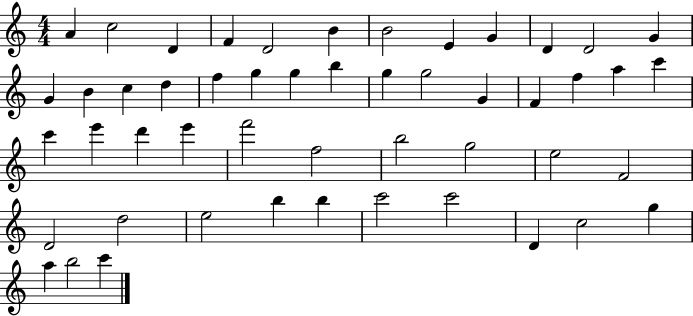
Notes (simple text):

A4/q C5/h D4/q F4/q D4/h B4/q B4/h E4/q G4/q D4/q D4/h G4/q G4/q B4/q C5/q D5/q F5/q G5/q G5/q B5/q G5/q G5/h G4/q F4/q F5/q A5/q C6/q C6/q E6/q D6/q E6/q F6/h F5/h B5/h G5/h E5/h F4/h D4/h D5/h E5/h B5/q B5/q C6/h C6/h D4/q C5/h G5/q A5/q B5/h C6/q